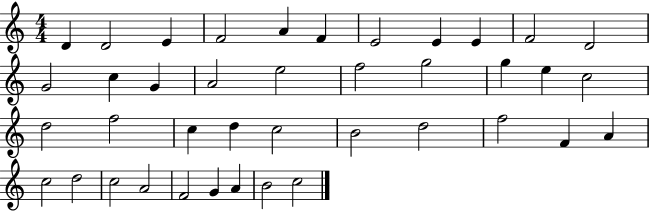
D4/q D4/h E4/q F4/h A4/q F4/q E4/h E4/q E4/q F4/h D4/h G4/h C5/q G4/q A4/h E5/h F5/h G5/h G5/q E5/q C5/h D5/h F5/h C5/q D5/q C5/h B4/h D5/h F5/h F4/q A4/q C5/h D5/h C5/h A4/h F4/h G4/q A4/q B4/h C5/h